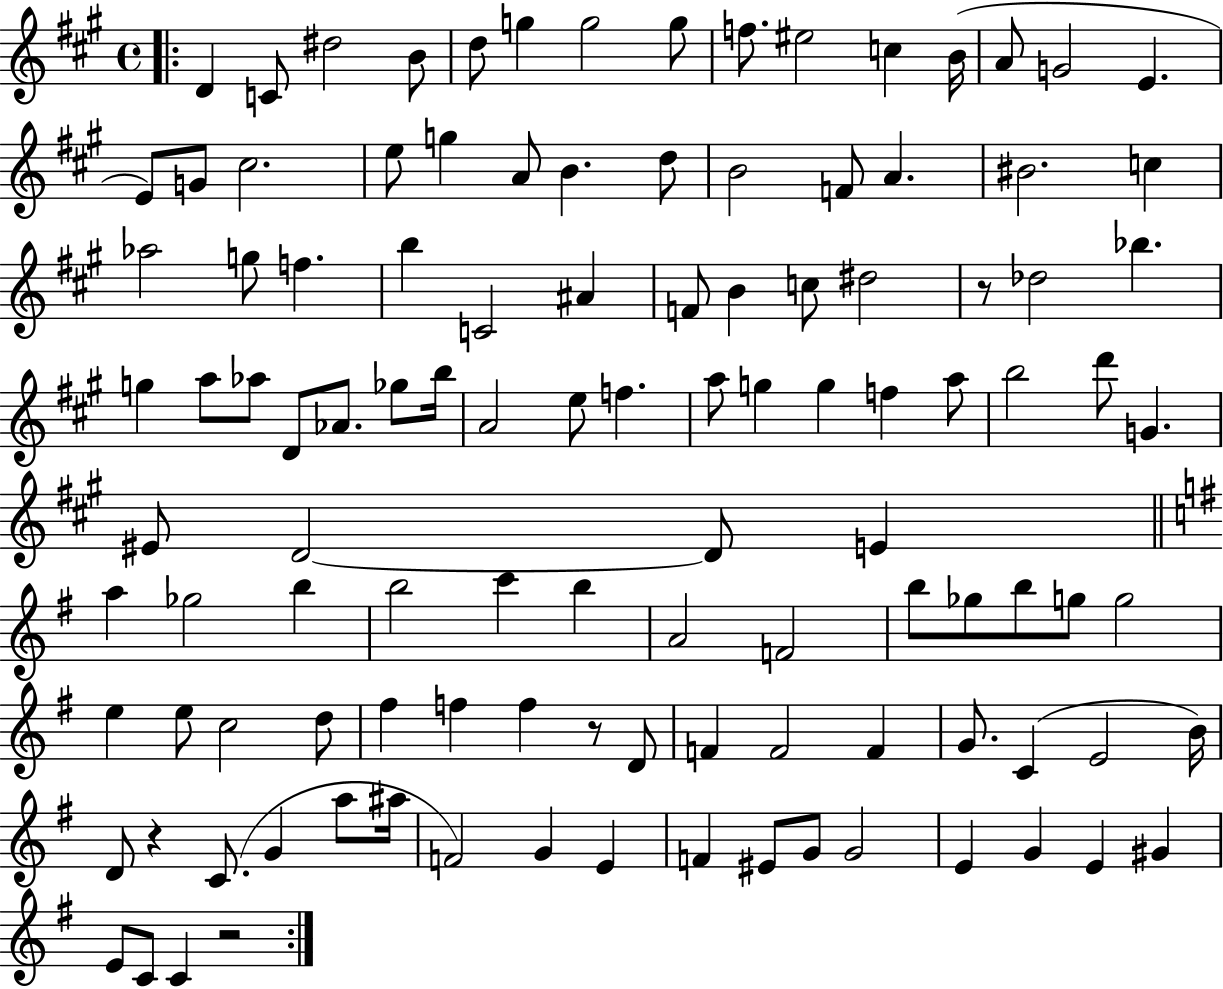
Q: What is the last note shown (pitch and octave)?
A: C4